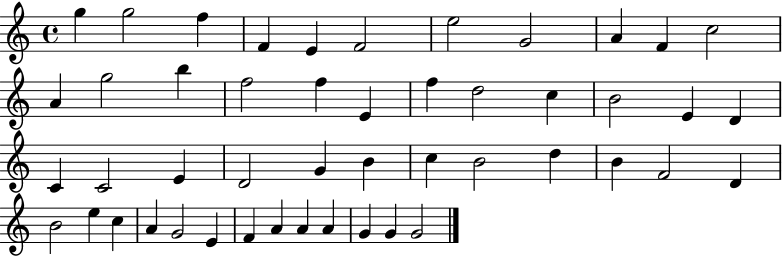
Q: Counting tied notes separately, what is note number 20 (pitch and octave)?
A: C5